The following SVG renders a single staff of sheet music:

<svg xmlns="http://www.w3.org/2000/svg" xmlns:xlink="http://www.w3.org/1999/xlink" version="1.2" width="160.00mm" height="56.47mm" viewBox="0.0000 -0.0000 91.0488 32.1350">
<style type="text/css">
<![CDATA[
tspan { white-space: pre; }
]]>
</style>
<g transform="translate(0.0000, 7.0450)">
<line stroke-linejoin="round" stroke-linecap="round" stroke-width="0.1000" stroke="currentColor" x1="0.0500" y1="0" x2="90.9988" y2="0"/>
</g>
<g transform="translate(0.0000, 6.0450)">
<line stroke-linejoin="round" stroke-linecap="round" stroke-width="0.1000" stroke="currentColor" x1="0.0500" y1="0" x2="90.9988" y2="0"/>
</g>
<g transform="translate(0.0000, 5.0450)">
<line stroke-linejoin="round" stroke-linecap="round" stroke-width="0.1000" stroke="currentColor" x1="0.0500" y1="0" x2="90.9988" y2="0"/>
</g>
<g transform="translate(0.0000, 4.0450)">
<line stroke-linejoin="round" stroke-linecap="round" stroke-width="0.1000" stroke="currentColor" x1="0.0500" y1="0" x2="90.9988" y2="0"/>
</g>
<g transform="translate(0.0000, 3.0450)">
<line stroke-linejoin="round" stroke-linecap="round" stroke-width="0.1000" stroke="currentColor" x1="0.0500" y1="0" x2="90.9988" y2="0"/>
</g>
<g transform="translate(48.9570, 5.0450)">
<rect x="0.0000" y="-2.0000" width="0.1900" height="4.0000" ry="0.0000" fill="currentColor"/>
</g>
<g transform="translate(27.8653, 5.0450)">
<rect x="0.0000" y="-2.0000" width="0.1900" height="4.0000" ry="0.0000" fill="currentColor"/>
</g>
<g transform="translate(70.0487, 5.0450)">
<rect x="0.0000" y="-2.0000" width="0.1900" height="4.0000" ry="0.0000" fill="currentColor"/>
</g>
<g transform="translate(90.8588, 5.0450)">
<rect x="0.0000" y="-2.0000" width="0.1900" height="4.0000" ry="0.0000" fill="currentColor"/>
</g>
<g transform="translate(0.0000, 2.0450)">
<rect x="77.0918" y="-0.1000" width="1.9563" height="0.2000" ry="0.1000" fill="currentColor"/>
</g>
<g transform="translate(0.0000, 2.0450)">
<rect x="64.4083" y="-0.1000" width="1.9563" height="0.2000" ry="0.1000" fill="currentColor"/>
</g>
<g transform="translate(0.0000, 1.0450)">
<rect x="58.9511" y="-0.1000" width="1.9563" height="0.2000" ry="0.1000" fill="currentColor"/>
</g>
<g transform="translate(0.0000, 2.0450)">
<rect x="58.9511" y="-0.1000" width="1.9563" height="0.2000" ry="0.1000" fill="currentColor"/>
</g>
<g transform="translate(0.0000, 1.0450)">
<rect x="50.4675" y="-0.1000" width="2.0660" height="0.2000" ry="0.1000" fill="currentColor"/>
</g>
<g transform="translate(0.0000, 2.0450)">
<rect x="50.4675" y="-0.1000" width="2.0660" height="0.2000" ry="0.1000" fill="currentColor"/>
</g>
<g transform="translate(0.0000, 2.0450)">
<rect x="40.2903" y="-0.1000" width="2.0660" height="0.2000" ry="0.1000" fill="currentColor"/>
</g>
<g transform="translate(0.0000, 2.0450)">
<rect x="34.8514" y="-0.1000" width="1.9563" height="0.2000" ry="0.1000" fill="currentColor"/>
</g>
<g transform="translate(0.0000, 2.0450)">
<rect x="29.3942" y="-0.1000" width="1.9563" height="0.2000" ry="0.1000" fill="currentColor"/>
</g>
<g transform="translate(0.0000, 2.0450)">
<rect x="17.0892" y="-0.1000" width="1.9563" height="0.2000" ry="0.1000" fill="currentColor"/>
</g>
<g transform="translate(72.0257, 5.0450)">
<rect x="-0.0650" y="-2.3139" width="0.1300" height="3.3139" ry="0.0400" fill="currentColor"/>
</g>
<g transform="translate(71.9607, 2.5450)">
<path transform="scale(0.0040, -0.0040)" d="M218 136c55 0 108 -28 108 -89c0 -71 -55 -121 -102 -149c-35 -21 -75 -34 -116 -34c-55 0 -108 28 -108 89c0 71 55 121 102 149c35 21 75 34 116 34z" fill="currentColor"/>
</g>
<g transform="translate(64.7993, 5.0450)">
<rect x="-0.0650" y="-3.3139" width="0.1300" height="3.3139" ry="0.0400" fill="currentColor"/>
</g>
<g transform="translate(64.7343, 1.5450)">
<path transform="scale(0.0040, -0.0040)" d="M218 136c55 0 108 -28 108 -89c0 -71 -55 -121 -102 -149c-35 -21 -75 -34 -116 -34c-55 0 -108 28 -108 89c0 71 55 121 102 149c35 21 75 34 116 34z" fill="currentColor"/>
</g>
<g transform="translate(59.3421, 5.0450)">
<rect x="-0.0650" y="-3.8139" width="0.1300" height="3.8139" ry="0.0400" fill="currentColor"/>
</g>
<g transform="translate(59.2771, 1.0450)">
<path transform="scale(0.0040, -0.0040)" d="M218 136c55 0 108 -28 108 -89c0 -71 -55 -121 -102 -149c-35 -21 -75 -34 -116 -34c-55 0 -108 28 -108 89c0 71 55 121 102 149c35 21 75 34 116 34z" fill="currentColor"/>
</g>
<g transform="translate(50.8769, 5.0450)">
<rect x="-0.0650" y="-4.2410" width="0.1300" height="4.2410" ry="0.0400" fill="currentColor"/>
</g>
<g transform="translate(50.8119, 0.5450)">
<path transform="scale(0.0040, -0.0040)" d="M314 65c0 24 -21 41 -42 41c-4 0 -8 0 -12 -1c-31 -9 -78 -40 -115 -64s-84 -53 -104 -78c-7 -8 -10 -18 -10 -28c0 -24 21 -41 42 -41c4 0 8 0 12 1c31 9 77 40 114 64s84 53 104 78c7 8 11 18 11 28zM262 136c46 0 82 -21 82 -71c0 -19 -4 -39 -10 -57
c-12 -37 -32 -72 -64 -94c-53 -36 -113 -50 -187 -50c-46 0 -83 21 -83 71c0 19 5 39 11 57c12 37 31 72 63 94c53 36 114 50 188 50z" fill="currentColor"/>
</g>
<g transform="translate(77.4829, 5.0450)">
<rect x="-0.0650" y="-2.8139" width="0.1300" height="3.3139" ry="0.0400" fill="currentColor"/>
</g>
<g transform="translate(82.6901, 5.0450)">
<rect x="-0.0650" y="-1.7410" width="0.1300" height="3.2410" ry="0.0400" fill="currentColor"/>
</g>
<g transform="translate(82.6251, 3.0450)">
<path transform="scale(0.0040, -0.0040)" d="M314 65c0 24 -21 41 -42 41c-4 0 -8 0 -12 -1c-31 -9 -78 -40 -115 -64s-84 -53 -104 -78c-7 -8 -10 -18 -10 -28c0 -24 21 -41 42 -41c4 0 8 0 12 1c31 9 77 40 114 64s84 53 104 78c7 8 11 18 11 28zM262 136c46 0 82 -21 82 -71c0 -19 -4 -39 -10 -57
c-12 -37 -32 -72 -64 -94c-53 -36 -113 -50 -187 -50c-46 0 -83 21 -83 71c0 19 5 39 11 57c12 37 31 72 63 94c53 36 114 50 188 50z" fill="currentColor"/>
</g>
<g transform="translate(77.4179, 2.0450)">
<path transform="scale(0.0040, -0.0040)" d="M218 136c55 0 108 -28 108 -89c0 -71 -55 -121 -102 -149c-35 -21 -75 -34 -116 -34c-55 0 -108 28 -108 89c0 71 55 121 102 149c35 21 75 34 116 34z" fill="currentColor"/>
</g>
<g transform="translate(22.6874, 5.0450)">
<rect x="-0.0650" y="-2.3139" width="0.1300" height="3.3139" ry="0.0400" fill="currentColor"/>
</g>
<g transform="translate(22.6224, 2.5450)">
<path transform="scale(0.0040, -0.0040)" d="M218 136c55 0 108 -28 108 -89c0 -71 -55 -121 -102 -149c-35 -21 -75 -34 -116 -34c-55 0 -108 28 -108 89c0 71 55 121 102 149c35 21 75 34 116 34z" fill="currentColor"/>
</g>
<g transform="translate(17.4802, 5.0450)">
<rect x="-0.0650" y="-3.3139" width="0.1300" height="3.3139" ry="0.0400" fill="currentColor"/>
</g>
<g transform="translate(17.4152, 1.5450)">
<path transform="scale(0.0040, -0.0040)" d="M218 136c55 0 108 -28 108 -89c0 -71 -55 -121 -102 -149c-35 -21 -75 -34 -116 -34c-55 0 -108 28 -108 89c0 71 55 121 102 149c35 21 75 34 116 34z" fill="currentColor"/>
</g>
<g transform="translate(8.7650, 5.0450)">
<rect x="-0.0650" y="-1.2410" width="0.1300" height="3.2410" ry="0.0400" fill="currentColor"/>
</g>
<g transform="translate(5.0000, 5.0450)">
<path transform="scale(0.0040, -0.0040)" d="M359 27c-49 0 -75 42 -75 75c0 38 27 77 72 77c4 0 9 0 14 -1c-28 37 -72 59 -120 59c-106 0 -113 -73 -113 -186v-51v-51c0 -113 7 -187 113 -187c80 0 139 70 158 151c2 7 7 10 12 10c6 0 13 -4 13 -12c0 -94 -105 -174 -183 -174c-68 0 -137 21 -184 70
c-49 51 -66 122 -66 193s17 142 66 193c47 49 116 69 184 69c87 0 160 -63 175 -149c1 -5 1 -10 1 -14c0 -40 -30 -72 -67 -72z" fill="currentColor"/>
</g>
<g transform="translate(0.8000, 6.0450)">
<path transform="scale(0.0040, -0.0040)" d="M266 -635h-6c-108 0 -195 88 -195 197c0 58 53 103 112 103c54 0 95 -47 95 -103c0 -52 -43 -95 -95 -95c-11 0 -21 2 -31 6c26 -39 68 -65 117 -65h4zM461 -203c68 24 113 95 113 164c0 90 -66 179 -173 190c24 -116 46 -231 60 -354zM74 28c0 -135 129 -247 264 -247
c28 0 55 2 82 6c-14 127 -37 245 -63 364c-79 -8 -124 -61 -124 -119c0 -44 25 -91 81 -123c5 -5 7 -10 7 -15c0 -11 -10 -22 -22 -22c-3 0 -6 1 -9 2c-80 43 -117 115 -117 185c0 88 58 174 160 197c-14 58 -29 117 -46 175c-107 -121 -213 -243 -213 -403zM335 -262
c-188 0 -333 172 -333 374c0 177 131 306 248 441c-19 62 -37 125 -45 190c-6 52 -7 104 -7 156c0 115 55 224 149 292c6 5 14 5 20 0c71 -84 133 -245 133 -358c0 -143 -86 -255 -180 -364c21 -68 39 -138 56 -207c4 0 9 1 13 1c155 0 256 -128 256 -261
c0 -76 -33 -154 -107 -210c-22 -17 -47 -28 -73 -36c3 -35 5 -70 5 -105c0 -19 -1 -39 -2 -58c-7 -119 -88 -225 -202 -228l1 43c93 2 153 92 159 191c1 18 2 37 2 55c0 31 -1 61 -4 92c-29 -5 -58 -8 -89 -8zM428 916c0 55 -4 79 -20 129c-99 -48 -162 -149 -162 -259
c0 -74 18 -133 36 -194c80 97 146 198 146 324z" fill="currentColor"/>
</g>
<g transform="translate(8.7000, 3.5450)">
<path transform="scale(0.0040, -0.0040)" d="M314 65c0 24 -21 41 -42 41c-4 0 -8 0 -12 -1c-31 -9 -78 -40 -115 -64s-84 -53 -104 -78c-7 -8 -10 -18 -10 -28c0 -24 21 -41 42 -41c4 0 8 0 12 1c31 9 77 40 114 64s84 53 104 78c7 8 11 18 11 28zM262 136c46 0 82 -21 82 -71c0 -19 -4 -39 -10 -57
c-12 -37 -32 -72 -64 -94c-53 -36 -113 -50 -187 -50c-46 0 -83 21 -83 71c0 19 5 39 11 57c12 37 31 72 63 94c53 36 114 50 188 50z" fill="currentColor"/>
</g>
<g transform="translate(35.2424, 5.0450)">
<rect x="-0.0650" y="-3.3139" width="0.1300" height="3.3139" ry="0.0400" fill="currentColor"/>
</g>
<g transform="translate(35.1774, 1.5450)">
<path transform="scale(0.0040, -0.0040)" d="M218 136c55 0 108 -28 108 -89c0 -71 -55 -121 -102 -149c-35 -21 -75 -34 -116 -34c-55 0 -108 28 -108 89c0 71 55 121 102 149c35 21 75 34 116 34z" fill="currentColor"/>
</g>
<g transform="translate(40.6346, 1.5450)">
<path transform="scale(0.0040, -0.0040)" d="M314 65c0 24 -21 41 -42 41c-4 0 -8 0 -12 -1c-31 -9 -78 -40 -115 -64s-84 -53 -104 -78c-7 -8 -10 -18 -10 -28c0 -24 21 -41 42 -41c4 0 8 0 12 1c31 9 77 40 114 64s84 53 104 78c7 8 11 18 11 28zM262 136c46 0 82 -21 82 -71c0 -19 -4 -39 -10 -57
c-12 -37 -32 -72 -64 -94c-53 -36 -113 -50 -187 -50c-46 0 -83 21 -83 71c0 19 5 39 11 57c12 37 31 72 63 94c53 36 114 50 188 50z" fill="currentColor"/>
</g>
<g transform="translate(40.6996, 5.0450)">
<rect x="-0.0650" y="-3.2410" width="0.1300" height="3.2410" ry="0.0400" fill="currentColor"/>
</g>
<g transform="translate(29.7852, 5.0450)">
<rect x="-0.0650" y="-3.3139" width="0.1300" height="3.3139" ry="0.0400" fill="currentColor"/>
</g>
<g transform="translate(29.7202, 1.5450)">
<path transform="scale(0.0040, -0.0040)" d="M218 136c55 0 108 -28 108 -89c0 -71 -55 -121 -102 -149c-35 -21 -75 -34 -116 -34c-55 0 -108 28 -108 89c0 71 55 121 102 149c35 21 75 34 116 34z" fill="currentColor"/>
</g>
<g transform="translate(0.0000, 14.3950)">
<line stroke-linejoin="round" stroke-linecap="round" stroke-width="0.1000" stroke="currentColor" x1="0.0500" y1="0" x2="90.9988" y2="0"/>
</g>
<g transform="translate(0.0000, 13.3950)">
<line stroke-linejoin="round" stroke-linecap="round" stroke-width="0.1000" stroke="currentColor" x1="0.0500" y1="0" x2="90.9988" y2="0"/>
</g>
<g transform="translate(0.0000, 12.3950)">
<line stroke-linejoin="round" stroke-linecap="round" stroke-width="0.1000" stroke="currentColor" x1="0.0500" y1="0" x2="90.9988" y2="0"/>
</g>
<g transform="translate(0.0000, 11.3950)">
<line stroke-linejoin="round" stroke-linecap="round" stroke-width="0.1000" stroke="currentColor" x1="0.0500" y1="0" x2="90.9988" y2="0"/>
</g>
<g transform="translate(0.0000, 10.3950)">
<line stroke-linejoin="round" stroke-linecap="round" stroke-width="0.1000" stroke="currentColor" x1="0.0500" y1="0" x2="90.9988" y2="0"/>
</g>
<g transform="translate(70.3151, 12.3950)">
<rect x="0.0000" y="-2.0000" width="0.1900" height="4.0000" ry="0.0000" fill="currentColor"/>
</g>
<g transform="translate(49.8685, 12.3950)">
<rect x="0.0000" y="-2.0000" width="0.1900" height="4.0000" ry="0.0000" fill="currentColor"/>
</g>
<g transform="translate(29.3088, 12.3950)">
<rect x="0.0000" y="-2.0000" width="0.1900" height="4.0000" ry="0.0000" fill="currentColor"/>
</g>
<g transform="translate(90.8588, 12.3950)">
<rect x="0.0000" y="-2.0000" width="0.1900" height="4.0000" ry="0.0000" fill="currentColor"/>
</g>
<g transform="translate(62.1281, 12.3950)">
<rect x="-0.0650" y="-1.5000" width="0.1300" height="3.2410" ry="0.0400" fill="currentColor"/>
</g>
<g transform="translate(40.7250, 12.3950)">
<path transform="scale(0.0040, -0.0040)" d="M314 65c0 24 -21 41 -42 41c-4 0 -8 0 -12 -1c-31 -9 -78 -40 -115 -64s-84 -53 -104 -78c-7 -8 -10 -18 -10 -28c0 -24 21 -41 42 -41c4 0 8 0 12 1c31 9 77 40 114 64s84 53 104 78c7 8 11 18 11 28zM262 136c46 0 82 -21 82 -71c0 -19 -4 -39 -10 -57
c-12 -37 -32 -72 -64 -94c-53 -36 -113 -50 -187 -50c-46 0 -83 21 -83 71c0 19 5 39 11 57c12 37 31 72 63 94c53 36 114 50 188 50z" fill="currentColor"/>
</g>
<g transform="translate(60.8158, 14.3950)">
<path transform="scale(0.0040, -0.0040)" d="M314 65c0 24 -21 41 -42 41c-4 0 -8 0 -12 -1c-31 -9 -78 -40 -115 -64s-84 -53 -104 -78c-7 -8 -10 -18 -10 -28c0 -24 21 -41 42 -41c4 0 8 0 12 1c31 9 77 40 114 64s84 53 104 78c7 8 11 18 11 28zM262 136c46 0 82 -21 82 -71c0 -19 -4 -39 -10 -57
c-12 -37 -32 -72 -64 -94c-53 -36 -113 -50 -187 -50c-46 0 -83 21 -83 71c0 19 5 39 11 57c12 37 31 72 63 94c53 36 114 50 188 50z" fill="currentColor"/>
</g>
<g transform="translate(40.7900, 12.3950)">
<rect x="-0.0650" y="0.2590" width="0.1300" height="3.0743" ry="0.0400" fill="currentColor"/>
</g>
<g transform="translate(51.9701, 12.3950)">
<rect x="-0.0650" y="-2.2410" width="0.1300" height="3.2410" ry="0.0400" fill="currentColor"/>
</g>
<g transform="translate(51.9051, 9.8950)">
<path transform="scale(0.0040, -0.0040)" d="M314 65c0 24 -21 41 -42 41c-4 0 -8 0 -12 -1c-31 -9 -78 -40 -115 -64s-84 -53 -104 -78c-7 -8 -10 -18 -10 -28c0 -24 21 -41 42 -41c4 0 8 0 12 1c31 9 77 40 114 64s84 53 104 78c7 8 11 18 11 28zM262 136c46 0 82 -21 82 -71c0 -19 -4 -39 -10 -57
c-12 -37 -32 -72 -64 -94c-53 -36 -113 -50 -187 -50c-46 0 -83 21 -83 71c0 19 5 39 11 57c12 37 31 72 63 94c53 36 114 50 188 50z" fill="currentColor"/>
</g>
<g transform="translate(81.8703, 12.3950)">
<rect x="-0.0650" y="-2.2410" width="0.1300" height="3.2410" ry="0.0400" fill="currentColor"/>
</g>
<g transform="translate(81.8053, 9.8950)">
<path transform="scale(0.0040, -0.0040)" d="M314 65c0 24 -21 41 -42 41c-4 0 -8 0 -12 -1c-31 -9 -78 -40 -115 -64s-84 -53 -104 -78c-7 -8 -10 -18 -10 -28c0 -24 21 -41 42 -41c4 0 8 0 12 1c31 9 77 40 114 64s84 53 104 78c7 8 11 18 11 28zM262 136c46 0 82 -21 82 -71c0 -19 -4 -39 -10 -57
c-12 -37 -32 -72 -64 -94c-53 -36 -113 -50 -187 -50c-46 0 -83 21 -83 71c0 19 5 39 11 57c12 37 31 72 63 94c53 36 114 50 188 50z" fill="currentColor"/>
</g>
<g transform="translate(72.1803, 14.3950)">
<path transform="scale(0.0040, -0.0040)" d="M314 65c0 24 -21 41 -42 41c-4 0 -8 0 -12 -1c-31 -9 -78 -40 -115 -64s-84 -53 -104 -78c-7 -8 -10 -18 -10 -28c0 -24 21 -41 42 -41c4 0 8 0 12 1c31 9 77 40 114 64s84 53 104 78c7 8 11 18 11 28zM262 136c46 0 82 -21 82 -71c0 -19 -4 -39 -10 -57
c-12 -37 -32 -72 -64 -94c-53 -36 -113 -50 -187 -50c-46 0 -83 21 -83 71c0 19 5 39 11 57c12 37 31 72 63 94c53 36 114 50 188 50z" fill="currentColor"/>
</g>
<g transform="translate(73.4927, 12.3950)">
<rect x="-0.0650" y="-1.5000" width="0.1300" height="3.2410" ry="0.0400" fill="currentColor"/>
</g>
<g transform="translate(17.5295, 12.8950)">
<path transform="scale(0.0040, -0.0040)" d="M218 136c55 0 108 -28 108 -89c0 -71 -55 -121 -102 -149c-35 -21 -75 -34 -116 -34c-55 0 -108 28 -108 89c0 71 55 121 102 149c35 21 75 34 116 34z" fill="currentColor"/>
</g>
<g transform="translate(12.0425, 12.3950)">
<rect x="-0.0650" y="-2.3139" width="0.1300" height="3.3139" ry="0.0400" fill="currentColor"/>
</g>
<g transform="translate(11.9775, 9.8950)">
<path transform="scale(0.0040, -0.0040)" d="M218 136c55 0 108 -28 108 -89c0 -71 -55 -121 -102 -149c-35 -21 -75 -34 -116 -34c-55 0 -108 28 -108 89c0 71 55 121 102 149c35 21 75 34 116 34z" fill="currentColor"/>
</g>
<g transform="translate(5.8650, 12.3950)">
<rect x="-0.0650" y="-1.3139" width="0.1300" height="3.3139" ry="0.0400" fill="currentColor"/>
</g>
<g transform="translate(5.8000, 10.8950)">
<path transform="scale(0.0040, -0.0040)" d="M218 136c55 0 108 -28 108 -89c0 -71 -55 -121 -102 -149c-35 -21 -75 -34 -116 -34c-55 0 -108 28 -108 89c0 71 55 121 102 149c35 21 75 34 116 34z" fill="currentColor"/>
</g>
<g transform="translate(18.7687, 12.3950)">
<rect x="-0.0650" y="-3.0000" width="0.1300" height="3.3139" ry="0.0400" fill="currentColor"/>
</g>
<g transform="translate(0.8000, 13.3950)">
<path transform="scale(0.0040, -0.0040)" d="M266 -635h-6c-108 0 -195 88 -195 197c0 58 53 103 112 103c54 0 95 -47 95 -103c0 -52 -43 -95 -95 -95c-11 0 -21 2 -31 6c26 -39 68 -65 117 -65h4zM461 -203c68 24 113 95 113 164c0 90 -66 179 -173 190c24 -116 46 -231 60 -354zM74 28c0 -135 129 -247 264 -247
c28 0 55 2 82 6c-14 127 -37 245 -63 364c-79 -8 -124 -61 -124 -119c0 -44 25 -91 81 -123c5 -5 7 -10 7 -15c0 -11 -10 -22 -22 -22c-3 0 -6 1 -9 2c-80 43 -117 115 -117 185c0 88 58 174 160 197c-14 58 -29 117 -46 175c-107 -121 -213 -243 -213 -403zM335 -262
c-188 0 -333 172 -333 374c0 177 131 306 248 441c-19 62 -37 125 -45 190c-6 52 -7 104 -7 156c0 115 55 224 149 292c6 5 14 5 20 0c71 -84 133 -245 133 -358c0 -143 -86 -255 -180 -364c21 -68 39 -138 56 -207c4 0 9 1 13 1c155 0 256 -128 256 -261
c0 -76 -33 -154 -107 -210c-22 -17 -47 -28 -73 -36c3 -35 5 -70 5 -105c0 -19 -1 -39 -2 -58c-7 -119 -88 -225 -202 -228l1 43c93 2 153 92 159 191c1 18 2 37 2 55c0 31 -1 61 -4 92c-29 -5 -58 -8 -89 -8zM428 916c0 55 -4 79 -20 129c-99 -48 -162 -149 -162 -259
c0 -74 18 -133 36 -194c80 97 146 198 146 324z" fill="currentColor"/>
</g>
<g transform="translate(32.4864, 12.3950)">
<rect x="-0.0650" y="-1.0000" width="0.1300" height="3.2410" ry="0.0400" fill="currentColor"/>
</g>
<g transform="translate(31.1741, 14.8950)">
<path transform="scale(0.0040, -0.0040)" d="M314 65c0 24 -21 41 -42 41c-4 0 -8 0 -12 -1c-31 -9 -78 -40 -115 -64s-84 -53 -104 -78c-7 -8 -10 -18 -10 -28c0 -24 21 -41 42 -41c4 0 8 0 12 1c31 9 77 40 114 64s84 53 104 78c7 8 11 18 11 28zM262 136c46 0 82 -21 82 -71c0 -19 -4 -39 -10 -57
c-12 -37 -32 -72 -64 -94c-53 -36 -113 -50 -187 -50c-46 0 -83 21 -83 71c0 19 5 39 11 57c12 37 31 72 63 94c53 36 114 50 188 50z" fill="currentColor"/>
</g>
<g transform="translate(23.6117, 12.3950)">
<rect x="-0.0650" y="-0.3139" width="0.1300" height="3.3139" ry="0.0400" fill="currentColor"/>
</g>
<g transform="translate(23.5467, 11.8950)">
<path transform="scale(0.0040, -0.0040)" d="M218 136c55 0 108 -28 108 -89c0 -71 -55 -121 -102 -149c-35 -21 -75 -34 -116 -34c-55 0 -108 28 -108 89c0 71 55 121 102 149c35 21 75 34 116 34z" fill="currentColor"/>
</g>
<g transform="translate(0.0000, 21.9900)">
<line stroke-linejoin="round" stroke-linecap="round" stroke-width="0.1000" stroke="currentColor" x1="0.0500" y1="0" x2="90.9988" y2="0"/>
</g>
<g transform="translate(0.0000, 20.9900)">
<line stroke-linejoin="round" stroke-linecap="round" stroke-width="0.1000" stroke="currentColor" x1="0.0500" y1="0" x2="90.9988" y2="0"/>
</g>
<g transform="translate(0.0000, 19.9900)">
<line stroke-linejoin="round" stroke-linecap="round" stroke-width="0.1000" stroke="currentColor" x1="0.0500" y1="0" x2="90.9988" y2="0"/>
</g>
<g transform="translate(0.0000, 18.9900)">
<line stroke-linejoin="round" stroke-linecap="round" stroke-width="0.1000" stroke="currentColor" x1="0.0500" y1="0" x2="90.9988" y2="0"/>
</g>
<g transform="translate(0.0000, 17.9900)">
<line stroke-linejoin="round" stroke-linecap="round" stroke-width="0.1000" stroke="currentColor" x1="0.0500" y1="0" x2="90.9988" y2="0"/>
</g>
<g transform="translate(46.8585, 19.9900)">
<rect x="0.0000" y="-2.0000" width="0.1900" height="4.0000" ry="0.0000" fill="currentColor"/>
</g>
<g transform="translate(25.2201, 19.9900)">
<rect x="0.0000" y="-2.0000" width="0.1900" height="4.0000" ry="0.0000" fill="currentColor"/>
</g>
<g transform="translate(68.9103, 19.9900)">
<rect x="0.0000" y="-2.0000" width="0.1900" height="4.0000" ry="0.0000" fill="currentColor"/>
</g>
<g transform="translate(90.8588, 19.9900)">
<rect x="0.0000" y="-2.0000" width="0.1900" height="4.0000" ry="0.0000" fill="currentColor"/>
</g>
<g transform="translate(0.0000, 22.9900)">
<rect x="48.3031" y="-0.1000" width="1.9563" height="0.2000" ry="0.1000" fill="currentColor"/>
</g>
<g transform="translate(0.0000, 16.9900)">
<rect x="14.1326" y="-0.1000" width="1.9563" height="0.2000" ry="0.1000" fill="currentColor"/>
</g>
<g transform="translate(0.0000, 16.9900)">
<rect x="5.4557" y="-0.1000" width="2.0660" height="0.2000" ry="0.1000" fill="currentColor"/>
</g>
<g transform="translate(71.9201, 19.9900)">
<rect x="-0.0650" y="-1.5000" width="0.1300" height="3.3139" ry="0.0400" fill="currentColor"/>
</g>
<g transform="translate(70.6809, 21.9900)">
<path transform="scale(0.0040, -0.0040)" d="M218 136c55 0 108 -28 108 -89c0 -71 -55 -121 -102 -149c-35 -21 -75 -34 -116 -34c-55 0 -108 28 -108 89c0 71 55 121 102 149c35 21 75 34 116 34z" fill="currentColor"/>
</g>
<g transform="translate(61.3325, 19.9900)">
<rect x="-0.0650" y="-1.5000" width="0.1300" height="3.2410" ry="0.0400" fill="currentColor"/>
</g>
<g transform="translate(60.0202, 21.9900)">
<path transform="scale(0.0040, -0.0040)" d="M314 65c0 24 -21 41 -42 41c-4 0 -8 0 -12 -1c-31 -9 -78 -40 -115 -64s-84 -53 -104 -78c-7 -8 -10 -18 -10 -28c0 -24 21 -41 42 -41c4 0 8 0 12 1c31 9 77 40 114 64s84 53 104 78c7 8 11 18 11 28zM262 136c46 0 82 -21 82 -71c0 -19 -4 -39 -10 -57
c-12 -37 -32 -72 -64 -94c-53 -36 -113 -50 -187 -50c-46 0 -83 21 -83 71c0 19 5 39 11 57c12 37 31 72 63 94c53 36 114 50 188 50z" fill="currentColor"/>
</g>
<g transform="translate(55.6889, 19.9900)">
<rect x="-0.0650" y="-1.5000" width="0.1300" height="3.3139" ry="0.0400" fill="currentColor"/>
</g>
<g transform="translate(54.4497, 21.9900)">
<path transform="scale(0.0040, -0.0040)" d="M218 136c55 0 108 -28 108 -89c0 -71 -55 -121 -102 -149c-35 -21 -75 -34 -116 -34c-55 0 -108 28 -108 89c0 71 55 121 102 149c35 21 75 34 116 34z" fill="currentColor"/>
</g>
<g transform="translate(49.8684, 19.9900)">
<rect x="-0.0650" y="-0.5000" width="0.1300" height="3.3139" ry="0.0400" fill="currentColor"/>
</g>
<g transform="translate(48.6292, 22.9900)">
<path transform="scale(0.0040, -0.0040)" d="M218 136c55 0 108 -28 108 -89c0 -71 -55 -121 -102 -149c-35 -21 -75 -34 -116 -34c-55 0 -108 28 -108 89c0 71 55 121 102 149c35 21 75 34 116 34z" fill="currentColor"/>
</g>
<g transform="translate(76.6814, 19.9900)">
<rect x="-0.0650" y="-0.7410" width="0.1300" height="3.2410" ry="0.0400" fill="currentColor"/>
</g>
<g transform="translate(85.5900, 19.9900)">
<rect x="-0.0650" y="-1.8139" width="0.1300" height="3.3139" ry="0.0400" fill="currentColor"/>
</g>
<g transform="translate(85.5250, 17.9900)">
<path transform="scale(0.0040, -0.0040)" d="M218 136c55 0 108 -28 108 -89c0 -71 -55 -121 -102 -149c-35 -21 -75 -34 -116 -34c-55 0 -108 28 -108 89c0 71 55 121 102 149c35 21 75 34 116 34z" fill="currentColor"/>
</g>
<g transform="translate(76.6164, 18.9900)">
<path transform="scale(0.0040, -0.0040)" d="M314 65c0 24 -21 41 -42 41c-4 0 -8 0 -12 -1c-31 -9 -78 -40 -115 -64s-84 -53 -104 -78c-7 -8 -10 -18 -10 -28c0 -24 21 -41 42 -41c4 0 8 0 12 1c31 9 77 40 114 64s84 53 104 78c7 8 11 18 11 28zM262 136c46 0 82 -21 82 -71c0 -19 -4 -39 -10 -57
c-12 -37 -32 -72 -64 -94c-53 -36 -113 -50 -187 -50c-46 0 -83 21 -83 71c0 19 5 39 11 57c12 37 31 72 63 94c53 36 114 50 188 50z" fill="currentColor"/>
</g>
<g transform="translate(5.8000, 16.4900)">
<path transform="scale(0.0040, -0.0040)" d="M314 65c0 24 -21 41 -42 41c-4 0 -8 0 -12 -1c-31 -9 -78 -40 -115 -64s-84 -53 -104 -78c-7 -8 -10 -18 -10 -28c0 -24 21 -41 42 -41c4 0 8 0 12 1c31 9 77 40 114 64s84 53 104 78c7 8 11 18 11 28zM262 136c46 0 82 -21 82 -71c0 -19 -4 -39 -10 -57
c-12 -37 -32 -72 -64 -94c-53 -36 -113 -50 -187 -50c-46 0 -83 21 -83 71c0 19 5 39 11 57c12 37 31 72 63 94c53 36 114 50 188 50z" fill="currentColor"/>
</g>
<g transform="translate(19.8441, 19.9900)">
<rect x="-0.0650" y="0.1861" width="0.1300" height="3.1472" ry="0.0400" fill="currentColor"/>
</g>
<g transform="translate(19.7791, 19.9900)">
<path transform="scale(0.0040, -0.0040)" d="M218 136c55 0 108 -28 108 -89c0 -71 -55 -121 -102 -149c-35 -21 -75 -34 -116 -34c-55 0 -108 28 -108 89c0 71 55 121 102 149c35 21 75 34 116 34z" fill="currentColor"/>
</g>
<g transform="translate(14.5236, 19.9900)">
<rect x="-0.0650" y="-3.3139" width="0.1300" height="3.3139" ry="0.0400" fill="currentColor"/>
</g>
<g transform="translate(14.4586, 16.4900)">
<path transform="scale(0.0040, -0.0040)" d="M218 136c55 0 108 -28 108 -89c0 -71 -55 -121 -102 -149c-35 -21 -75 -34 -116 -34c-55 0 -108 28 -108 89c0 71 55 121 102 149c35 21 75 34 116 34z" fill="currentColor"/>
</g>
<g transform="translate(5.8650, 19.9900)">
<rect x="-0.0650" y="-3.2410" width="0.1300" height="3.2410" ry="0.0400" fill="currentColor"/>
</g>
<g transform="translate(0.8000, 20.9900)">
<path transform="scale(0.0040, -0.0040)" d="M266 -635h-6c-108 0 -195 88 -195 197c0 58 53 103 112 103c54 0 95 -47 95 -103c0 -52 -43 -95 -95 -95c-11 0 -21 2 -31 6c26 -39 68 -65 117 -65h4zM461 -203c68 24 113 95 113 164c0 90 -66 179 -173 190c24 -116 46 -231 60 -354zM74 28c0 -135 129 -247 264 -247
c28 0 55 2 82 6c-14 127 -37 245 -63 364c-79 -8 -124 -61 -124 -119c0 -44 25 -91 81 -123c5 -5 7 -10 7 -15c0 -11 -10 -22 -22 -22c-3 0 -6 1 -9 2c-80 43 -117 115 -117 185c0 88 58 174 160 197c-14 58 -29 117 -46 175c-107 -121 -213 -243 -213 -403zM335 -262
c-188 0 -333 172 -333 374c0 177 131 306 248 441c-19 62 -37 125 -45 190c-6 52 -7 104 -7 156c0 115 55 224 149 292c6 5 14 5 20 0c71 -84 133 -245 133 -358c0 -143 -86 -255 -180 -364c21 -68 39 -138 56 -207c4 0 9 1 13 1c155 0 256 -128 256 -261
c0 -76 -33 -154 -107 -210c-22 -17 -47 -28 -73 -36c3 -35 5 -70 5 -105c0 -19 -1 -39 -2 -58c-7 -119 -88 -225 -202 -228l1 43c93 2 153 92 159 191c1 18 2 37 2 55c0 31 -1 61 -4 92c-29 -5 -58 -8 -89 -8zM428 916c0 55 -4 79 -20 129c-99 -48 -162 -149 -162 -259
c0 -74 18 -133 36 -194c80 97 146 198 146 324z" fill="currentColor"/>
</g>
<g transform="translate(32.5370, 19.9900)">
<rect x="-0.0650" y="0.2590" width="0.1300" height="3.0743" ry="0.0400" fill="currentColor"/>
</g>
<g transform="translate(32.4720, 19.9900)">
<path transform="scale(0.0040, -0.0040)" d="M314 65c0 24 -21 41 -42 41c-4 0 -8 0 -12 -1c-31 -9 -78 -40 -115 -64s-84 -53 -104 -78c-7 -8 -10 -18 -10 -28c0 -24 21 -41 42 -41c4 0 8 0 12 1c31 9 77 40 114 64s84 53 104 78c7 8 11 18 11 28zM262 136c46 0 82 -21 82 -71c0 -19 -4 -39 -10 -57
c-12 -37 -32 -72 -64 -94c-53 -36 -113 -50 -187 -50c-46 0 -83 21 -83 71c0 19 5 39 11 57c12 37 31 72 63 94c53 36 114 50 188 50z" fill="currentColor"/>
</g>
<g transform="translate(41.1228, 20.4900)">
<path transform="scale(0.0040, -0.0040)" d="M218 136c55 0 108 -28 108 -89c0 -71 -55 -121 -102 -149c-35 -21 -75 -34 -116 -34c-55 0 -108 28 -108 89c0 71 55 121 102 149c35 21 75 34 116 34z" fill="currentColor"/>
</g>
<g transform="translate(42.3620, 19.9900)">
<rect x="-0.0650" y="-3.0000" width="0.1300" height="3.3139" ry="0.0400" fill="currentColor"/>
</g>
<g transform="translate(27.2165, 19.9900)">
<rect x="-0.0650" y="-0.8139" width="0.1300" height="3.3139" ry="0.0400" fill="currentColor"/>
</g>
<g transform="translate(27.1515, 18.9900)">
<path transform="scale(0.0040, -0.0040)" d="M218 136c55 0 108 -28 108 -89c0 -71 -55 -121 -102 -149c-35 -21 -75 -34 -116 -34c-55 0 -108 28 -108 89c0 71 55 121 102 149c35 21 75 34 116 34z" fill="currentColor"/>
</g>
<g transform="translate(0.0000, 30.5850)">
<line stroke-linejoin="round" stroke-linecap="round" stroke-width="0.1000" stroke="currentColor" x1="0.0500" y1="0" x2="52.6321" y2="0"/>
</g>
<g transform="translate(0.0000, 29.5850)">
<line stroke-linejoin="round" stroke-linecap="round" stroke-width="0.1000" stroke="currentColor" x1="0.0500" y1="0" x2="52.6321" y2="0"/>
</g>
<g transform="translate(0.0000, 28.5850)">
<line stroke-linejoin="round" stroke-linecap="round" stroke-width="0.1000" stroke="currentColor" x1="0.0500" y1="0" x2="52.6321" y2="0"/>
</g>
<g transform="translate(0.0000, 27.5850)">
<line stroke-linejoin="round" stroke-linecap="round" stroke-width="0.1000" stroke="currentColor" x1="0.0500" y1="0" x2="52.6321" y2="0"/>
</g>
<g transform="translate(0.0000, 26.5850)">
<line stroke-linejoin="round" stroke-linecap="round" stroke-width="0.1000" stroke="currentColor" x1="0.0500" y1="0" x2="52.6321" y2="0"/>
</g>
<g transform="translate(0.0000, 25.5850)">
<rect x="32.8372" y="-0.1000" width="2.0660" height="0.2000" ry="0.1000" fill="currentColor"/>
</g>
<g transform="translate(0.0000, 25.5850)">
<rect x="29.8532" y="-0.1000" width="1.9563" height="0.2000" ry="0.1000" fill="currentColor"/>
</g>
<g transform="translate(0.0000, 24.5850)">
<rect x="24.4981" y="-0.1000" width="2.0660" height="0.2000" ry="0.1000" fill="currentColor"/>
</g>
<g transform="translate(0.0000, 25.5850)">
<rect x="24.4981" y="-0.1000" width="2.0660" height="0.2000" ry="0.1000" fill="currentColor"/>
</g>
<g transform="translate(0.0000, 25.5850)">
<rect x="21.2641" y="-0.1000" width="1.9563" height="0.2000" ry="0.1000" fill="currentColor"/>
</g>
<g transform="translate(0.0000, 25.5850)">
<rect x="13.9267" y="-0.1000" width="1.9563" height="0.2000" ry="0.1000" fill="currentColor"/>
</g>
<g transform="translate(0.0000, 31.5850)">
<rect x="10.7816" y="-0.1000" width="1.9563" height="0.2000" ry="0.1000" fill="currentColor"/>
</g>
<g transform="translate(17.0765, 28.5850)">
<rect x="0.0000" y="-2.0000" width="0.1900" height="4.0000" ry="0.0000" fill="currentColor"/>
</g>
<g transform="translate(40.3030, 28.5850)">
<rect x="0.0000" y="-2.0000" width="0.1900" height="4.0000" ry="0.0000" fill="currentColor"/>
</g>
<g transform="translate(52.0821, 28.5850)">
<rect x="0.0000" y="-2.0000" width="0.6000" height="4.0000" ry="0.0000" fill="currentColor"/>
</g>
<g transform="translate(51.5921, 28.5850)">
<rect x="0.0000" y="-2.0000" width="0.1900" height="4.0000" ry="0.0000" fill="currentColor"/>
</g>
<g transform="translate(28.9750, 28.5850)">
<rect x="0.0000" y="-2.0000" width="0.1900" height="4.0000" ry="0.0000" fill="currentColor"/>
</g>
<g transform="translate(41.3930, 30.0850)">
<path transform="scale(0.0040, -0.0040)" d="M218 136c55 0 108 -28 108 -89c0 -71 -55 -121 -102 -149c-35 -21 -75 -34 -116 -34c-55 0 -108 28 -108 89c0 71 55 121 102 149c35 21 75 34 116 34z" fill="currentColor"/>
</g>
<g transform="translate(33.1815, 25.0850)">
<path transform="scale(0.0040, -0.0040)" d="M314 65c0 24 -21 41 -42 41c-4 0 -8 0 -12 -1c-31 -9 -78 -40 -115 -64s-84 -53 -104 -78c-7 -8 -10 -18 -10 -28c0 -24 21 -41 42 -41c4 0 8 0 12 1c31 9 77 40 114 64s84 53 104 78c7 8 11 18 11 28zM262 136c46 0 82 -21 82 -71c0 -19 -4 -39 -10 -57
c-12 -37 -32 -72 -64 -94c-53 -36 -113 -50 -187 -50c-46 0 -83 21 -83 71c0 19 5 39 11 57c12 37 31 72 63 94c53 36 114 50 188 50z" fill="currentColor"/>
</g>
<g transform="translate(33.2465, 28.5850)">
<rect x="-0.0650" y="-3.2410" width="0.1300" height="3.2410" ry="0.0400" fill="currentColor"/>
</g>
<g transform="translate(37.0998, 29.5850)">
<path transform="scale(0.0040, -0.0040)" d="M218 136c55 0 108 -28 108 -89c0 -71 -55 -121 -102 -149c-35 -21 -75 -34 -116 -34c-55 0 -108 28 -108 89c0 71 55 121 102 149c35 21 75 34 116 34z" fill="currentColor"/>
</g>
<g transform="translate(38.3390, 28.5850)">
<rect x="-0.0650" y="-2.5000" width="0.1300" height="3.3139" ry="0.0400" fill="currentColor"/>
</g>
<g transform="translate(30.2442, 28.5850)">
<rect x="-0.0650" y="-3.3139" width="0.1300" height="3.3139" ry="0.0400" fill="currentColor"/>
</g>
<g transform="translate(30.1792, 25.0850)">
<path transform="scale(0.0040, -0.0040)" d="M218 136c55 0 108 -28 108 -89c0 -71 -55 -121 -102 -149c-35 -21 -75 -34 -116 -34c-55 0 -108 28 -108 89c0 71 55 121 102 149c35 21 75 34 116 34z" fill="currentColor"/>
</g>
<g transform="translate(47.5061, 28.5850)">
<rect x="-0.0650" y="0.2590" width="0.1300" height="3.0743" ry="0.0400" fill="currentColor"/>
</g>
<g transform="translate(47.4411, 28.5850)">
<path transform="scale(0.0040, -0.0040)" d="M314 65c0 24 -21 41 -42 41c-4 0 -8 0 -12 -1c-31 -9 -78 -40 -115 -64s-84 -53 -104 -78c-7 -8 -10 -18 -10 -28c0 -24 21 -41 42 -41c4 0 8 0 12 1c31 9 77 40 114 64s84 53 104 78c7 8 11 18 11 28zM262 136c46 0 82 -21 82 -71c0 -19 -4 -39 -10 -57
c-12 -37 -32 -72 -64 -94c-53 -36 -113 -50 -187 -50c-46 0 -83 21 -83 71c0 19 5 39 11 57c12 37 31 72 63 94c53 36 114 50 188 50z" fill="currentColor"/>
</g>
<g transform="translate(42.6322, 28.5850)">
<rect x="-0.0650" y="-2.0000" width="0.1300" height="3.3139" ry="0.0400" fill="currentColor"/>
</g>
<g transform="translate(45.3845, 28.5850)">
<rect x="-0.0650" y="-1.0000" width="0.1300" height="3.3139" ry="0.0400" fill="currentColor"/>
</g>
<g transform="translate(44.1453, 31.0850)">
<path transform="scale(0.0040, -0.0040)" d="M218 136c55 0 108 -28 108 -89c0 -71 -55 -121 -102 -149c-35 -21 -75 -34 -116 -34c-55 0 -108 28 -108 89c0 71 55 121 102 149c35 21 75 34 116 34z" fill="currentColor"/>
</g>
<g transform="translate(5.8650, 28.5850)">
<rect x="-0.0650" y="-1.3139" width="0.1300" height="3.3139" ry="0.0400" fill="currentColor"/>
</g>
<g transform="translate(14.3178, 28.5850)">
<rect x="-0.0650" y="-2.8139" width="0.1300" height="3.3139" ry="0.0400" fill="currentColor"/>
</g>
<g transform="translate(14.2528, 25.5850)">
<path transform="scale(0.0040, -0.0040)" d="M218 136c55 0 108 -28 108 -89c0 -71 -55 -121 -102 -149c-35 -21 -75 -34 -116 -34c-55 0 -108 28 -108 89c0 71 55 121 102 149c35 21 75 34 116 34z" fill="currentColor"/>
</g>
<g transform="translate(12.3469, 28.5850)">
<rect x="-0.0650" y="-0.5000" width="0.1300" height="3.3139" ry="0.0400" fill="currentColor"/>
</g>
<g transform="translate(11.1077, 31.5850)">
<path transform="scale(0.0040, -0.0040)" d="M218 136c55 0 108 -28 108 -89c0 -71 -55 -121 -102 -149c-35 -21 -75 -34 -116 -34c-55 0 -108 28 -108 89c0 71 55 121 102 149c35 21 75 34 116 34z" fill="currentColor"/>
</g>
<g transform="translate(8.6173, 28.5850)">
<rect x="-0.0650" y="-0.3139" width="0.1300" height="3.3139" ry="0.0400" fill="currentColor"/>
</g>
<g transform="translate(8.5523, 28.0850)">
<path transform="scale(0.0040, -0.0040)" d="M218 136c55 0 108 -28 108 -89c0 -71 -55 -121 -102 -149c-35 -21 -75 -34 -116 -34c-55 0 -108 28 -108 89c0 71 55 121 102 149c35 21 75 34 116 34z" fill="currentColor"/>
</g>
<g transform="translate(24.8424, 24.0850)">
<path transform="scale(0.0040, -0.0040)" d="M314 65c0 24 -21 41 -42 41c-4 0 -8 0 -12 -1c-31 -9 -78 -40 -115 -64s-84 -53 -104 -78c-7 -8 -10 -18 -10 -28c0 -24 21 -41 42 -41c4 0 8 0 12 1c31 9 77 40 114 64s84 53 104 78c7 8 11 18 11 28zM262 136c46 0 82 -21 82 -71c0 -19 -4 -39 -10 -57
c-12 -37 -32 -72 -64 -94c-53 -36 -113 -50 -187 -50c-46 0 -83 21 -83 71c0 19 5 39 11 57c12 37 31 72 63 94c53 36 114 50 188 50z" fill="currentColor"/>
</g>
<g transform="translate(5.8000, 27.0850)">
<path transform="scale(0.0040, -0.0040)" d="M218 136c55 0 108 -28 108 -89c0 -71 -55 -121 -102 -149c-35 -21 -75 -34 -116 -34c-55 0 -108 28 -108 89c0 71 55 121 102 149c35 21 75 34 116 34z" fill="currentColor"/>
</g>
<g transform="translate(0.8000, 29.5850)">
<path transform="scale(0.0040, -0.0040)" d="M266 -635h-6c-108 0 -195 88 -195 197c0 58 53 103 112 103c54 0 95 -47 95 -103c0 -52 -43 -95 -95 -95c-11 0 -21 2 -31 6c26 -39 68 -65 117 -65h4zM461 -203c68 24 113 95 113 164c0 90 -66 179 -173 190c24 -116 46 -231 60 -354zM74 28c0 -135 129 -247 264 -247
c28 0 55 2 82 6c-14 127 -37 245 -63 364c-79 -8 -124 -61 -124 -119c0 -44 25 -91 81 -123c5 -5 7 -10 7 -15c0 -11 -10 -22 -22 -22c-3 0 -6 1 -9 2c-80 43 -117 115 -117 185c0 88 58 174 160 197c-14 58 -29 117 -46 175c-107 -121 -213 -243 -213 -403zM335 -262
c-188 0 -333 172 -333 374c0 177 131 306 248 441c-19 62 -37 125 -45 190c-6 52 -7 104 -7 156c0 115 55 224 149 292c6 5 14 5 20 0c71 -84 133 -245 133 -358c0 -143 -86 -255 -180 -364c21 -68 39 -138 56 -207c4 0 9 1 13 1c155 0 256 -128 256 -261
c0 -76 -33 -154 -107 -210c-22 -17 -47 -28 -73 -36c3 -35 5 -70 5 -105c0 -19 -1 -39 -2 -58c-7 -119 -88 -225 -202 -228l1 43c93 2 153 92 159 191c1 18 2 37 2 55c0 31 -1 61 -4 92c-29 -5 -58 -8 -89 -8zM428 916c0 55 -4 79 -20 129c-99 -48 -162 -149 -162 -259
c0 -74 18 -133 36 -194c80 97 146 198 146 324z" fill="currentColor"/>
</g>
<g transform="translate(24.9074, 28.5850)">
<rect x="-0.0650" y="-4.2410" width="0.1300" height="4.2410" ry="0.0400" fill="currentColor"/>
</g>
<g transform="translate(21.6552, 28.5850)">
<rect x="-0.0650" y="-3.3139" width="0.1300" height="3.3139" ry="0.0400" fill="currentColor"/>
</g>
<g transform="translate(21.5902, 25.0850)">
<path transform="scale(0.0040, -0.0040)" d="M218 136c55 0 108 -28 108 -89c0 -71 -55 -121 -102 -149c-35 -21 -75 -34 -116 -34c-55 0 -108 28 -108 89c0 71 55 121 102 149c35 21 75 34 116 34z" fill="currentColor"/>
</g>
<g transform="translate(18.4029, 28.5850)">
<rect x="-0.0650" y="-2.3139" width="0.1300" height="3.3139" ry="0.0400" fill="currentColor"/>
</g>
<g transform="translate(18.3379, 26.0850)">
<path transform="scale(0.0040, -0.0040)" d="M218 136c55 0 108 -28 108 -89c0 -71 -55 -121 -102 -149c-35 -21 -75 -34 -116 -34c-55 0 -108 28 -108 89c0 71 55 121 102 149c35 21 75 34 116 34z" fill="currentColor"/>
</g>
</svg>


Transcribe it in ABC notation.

X:1
T:
M:C
L:1/8
K:C
e4 b2 g2 | b2 b2 b4 | d'4 c'2 b2 | g2 a2 f4 |
e2 g2 A2 c2 | D4 B4 | g4 E4 | E4 g4 |
b4 b2 B2 | d2 B4 A2 | C2 E2 E4 | E2 d4 f2 |
e2 c2 C2 a2 | g2 b2 d'4 | b2 b4 G2 | F2 D2 B4 |]